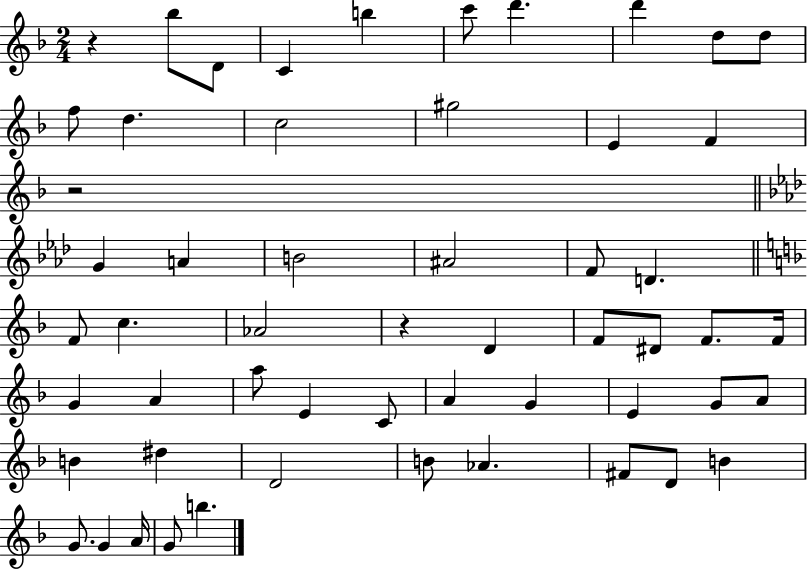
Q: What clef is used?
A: treble